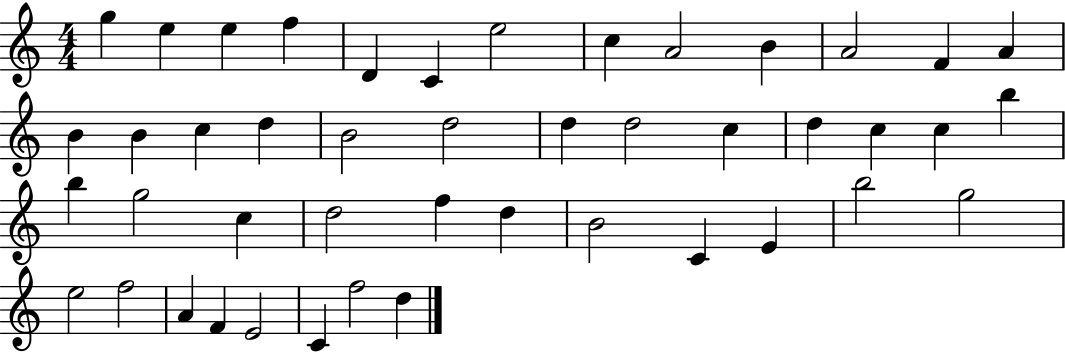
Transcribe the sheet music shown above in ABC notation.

X:1
T:
M:4/4
L:1/8
K:C
g2 e2 e2 f2 | D2 C2 e4 | c2 A4 B2 | A4 F2 A2 |
B2 B2 c2 d2 | B4 d4 | d2 d4 c2 | d2 c2 c2 b2 |
b2 g4 c2 | d4 f2 d2 | B4 C2 E2 | b4 g4 |
e4 f4 | A2 F2 E4 | C2 f4 d2 |]